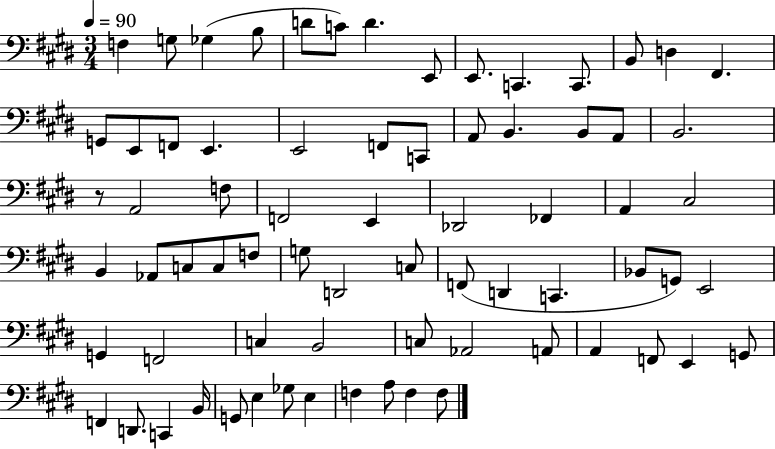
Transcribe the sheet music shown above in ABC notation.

X:1
T:
M:3/4
L:1/8
Q:1/4=90
K:E clef=bass
=F,2 =G, (_G,2 B, | =D =C) =D3 E,, | E,,3/2 =C,,3 =C,,3/2 | B,, =D,2 F,,3 |
=G,, E,, =F,, E,,3 | E,,4 =F,, =C,, | A,, B,,3 B,, A,, | B,,6 |
z A,,4 =F, | =F,,4 E,,2 | _D,,4 _F,,2 | A,,2 C,4 |
B,,2 _A,, =C, =C, =F, | =G, =D,,4 =C, | (=F,, =D,,2 =C,,3 | _B,, =G,,) E,,4 |
=G,,2 =F,,4 | =C,2 B,,4 | =C, _A,,4 =A,, | A,,2 =F,, E,,2 =G,, |
=F,,2 =D,,3/2 =C,,2 B,,/2 | =G,, E,2 _G, E,2 | =F,2 A, =F,2 =F, |]